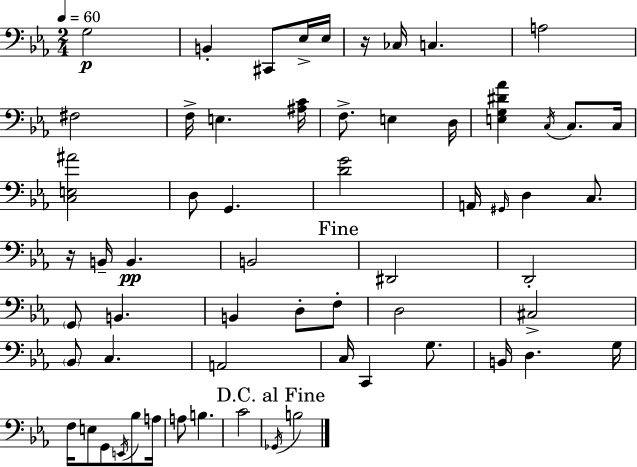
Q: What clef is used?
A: bass